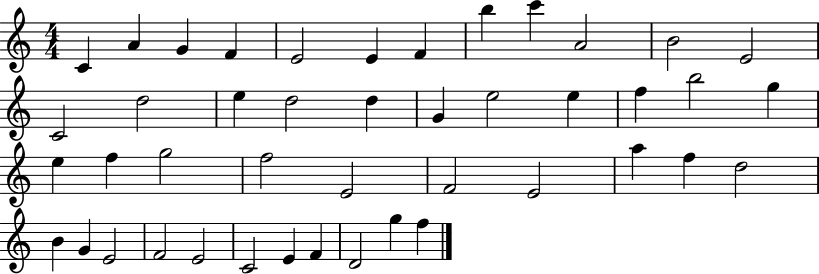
{
  \clef treble
  \numericTimeSignature
  \time 4/4
  \key c \major
  c'4 a'4 g'4 f'4 | e'2 e'4 f'4 | b''4 c'''4 a'2 | b'2 e'2 | \break c'2 d''2 | e''4 d''2 d''4 | g'4 e''2 e''4 | f''4 b''2 g''4 | \break e''4 f''4 g''2 | f''2 e'2 | f'2 e'2 | a''4 f''4 d''2 | \break b'4 g'4 e'2 | f'2 e'2 | c'2 e'4 f'4 | d'2 g''4 f''4 | \break \bar "|."
}